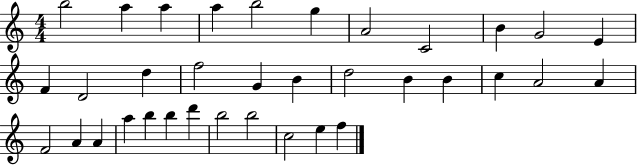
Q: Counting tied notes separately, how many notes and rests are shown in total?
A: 35